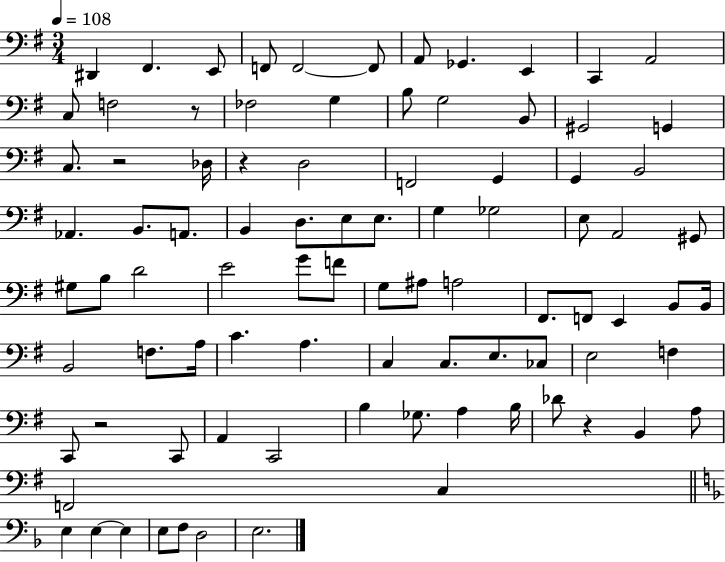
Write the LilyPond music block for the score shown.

{
  \clef bass
  \numericTimeSignature
  \time 3/4
  \key g \major
  \tempo 4 = 108
  dis,4 fis,4. e,8 | f,8 f,2~ f,8 | a,8 ges,4. e,4 | c,4 a,2 | \break c8 f2 r8 | fes2 g4 | b8 g2 b,8 | gis,2 g,4 | \break c8. r2 des16 | r4 d2 | f,2 g,4 | g,4 b,2 | \break aes,4. b,8. a,8. | b,4 d8. e8 e8. | g4 ges2 | e8 a,2 gis,8 | \break gis8 b8 d'2 | e'2 g'8 f'8 | g8 ais8 a2 | fis,8. f,8 e,4 b,8 b,16 | \break b,2 f8. a16 | c'4. a4. | c4 c8. e8. ces8 | e2 f4 | \break c,8 r2 c,8 | a,4 c,2 | b4 ges8. a4 b16 | des'8 r4 b,4 a8 | \break f,2 c4 | \bar "||" \break \key d \minor e4 e4~ e4 | e8 f8 d2 | e2. | \bar "|."
}